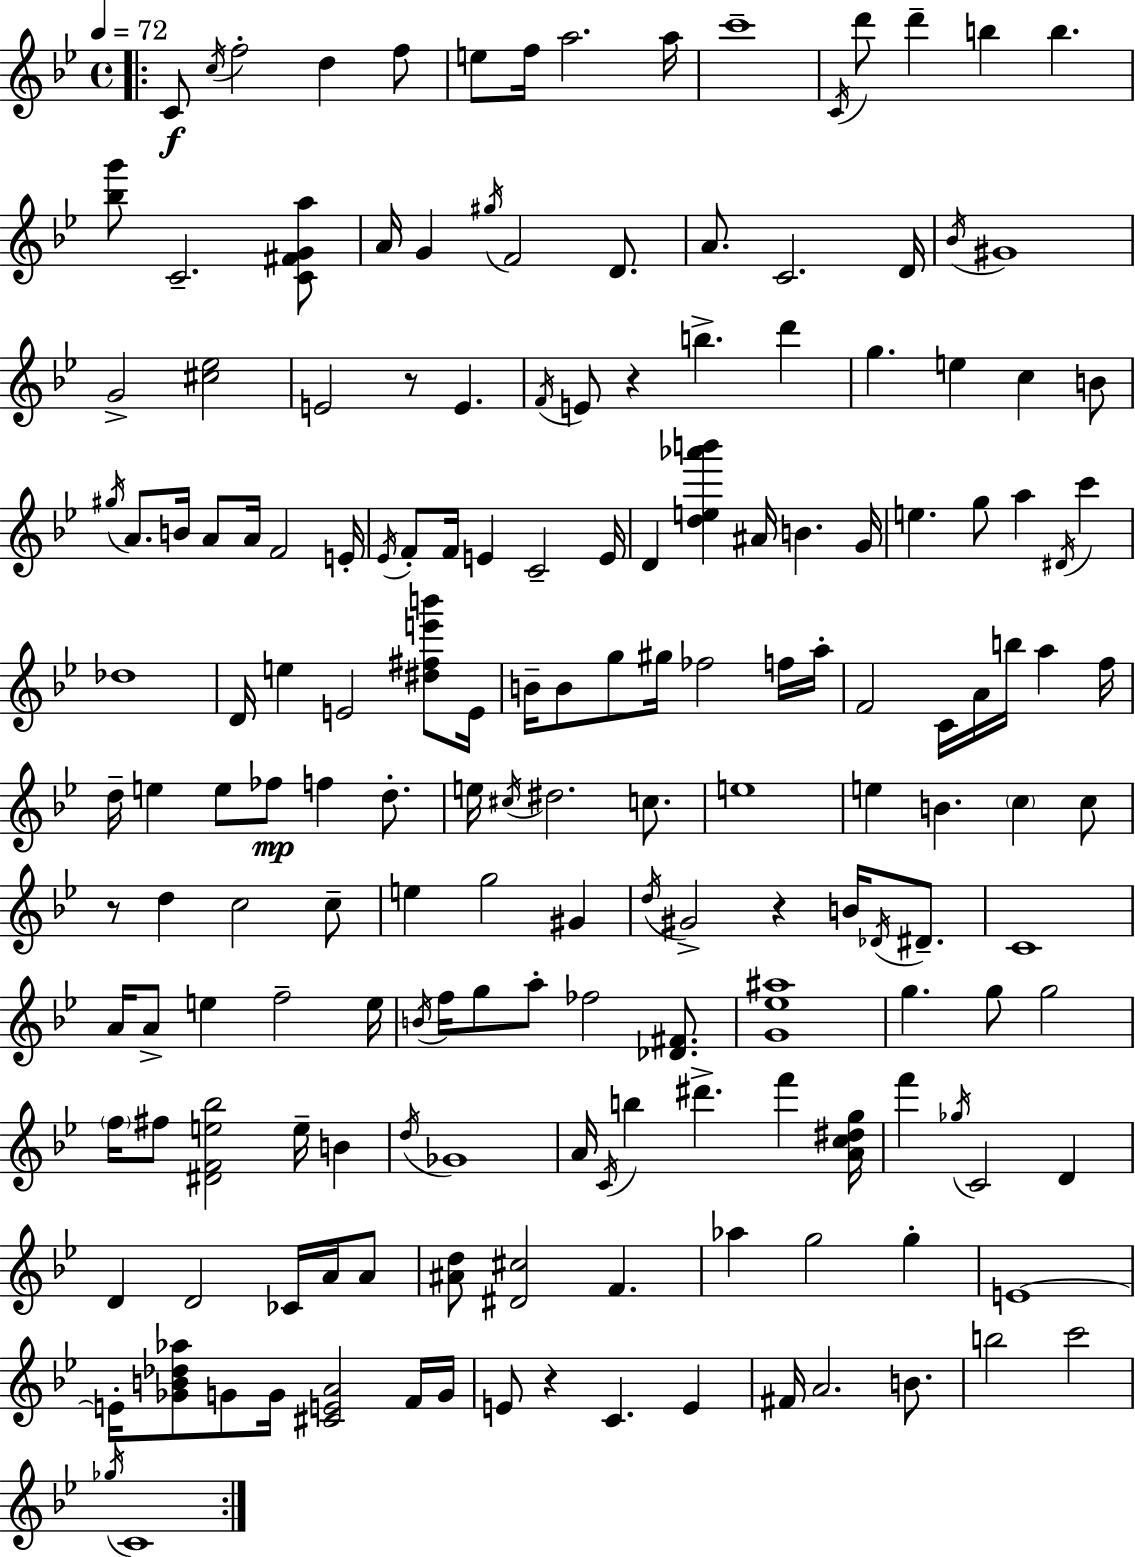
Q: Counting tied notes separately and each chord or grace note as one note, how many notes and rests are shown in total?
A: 175